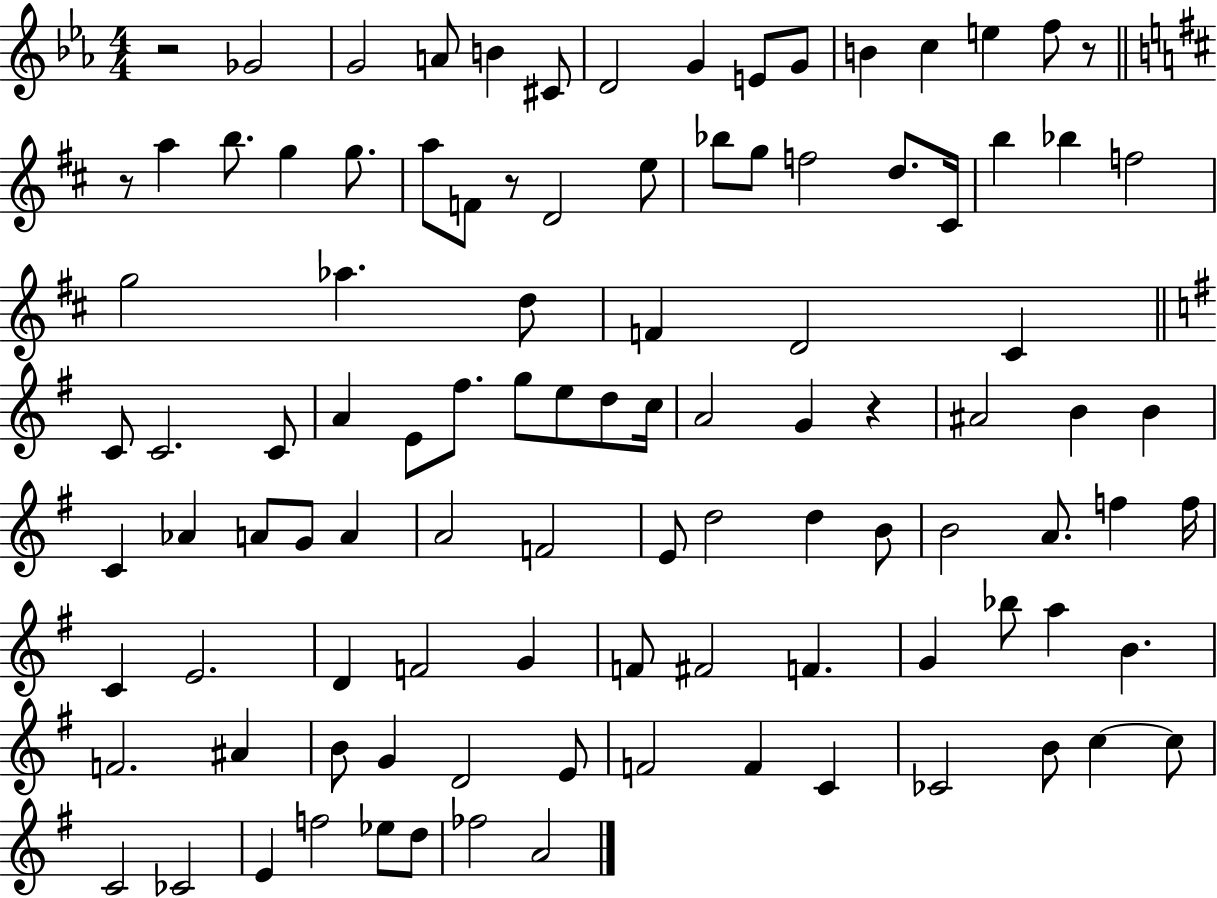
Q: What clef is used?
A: treble